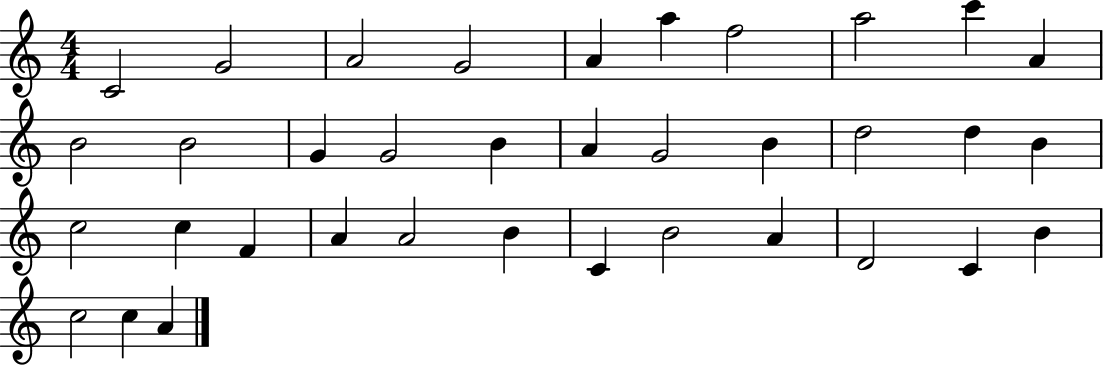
C4/h G4/h A4/h G4/h A4/q A5/q F5/h A5/h C6/q A4/q B4/h B4/h G4/q G4/h B4/q A4/q G4/h B4/q D5/h D5/q B4/q C5/h C5/q F4/q A4/q A4/h B4/q C4/q B4/h A4/q D4/h C4/q B4/q C5/h C5/q A4/q